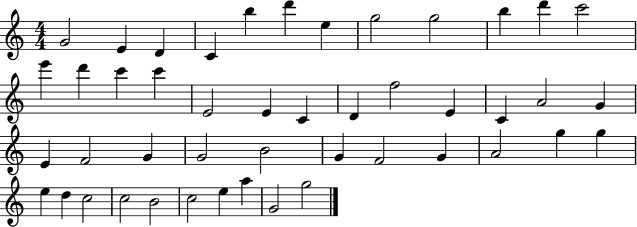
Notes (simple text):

G4/h E4/q D4/q C4/q B5/q D6/q E5/q G5/h G5/h B5/q D6/q C6/h E6/q D6/q C6/q C6/q E4/h E4/q C4/q D4/q F5/h E4/q C4/q A4/h G4/q E4/q F4/h G4/q G4/h B4/h G4/q F4/h G4/q A4/h G5/q G5/q E5/q D5/q C5/h C5/h B4/h C5/h E5/q A5/q G4/h G5/h